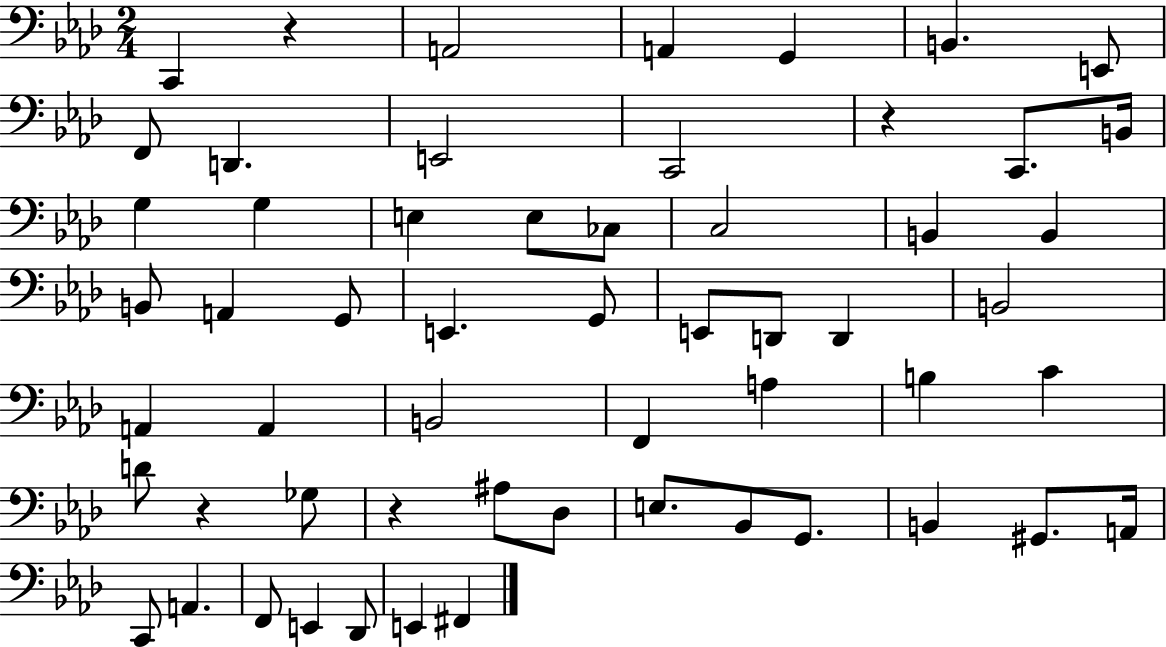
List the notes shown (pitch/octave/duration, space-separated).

C2/q R/q A2/h A2/q G2/q B2/q. E2/e F2/e D2/q. E2/h C2/h R/q C2/e. B2/s G3/q G3/q E3/q E3/e Cb3/e C3/h B2/q B2/q B2/e A2/q G2/e E2/q. G2/e E2/e D2/e D2/q B2/h A2/q A2/q B2/h F2/q A3/q B3/q C4/q D4/e R/q Gb3/e R/q A#3/e Db3/e E3/e. Bb2/e G2/e. B2/q G#2/e. A2/s C2/e A2/q. F2/e E2/q Db2/e E2/q F#2/q